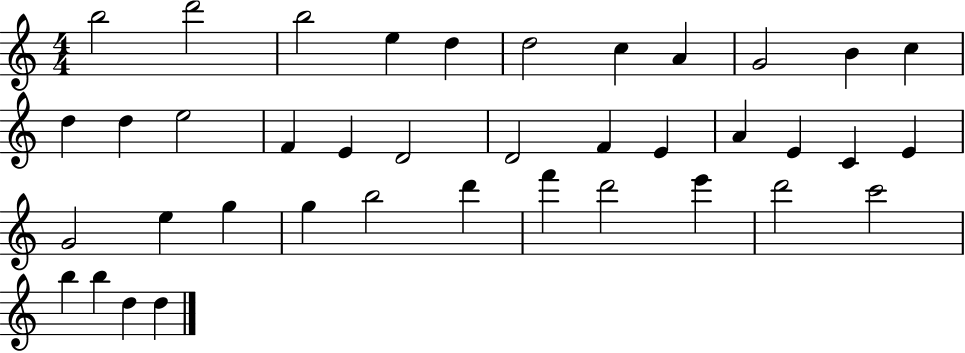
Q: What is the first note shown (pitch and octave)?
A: B5